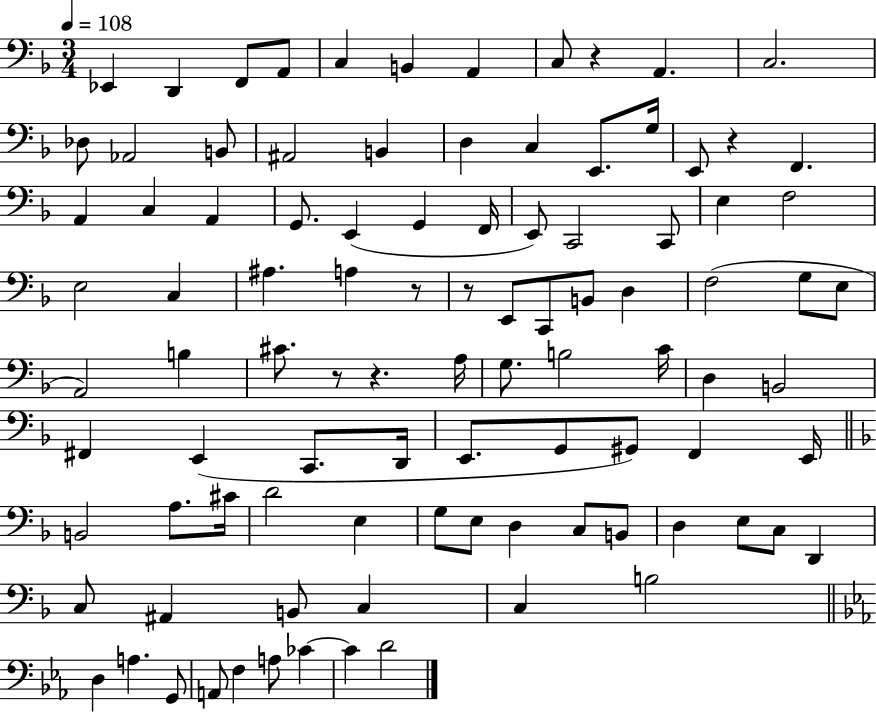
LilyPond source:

{
  \clef bass
  \numericTimeSignature
  \time 3/4
  \key f \major
  \tempo 4 = 108
  ees,4 d,4 f,8 a,8 | c4 b,4 a,4 | c8 r4 a,4. | c2. | \break des8 aes,2 b,8 | ais,2 b,4 | d4 c4 e,8. g16 | e,8 r4 f,4. | \break a,4 c4 a,4 | g,8. e,4( g,4 f,16 | e,8) c,2 c,8 | e4 f2 | \break e2 c4 | ais4. a4 r8 | r8 e,8 c,8 b,8 d4 | f2( g8 e8 | \break a,2) b4 | cis'8. r8 r4. a16 | g8. b2 c'16 | d4 b,2 | \break fis,4 e,4( c,8. d,16 | e,8. g,8 gis,8) f,4 e,16 | \bar "||" \break \key d \minor b,2 a8. cis'16 | d'2 e4 | g8 e8 d4 c8 b,8 | d4 e8 c8 d,4 | \break c8 ais,4 b,8 c4 | c4 b2 | \bar "||" \break \key ees \major d4 a4. g,8 | a,8 f4 a8 ces'4~ | ces'4 d'2 | \bar "|."
}